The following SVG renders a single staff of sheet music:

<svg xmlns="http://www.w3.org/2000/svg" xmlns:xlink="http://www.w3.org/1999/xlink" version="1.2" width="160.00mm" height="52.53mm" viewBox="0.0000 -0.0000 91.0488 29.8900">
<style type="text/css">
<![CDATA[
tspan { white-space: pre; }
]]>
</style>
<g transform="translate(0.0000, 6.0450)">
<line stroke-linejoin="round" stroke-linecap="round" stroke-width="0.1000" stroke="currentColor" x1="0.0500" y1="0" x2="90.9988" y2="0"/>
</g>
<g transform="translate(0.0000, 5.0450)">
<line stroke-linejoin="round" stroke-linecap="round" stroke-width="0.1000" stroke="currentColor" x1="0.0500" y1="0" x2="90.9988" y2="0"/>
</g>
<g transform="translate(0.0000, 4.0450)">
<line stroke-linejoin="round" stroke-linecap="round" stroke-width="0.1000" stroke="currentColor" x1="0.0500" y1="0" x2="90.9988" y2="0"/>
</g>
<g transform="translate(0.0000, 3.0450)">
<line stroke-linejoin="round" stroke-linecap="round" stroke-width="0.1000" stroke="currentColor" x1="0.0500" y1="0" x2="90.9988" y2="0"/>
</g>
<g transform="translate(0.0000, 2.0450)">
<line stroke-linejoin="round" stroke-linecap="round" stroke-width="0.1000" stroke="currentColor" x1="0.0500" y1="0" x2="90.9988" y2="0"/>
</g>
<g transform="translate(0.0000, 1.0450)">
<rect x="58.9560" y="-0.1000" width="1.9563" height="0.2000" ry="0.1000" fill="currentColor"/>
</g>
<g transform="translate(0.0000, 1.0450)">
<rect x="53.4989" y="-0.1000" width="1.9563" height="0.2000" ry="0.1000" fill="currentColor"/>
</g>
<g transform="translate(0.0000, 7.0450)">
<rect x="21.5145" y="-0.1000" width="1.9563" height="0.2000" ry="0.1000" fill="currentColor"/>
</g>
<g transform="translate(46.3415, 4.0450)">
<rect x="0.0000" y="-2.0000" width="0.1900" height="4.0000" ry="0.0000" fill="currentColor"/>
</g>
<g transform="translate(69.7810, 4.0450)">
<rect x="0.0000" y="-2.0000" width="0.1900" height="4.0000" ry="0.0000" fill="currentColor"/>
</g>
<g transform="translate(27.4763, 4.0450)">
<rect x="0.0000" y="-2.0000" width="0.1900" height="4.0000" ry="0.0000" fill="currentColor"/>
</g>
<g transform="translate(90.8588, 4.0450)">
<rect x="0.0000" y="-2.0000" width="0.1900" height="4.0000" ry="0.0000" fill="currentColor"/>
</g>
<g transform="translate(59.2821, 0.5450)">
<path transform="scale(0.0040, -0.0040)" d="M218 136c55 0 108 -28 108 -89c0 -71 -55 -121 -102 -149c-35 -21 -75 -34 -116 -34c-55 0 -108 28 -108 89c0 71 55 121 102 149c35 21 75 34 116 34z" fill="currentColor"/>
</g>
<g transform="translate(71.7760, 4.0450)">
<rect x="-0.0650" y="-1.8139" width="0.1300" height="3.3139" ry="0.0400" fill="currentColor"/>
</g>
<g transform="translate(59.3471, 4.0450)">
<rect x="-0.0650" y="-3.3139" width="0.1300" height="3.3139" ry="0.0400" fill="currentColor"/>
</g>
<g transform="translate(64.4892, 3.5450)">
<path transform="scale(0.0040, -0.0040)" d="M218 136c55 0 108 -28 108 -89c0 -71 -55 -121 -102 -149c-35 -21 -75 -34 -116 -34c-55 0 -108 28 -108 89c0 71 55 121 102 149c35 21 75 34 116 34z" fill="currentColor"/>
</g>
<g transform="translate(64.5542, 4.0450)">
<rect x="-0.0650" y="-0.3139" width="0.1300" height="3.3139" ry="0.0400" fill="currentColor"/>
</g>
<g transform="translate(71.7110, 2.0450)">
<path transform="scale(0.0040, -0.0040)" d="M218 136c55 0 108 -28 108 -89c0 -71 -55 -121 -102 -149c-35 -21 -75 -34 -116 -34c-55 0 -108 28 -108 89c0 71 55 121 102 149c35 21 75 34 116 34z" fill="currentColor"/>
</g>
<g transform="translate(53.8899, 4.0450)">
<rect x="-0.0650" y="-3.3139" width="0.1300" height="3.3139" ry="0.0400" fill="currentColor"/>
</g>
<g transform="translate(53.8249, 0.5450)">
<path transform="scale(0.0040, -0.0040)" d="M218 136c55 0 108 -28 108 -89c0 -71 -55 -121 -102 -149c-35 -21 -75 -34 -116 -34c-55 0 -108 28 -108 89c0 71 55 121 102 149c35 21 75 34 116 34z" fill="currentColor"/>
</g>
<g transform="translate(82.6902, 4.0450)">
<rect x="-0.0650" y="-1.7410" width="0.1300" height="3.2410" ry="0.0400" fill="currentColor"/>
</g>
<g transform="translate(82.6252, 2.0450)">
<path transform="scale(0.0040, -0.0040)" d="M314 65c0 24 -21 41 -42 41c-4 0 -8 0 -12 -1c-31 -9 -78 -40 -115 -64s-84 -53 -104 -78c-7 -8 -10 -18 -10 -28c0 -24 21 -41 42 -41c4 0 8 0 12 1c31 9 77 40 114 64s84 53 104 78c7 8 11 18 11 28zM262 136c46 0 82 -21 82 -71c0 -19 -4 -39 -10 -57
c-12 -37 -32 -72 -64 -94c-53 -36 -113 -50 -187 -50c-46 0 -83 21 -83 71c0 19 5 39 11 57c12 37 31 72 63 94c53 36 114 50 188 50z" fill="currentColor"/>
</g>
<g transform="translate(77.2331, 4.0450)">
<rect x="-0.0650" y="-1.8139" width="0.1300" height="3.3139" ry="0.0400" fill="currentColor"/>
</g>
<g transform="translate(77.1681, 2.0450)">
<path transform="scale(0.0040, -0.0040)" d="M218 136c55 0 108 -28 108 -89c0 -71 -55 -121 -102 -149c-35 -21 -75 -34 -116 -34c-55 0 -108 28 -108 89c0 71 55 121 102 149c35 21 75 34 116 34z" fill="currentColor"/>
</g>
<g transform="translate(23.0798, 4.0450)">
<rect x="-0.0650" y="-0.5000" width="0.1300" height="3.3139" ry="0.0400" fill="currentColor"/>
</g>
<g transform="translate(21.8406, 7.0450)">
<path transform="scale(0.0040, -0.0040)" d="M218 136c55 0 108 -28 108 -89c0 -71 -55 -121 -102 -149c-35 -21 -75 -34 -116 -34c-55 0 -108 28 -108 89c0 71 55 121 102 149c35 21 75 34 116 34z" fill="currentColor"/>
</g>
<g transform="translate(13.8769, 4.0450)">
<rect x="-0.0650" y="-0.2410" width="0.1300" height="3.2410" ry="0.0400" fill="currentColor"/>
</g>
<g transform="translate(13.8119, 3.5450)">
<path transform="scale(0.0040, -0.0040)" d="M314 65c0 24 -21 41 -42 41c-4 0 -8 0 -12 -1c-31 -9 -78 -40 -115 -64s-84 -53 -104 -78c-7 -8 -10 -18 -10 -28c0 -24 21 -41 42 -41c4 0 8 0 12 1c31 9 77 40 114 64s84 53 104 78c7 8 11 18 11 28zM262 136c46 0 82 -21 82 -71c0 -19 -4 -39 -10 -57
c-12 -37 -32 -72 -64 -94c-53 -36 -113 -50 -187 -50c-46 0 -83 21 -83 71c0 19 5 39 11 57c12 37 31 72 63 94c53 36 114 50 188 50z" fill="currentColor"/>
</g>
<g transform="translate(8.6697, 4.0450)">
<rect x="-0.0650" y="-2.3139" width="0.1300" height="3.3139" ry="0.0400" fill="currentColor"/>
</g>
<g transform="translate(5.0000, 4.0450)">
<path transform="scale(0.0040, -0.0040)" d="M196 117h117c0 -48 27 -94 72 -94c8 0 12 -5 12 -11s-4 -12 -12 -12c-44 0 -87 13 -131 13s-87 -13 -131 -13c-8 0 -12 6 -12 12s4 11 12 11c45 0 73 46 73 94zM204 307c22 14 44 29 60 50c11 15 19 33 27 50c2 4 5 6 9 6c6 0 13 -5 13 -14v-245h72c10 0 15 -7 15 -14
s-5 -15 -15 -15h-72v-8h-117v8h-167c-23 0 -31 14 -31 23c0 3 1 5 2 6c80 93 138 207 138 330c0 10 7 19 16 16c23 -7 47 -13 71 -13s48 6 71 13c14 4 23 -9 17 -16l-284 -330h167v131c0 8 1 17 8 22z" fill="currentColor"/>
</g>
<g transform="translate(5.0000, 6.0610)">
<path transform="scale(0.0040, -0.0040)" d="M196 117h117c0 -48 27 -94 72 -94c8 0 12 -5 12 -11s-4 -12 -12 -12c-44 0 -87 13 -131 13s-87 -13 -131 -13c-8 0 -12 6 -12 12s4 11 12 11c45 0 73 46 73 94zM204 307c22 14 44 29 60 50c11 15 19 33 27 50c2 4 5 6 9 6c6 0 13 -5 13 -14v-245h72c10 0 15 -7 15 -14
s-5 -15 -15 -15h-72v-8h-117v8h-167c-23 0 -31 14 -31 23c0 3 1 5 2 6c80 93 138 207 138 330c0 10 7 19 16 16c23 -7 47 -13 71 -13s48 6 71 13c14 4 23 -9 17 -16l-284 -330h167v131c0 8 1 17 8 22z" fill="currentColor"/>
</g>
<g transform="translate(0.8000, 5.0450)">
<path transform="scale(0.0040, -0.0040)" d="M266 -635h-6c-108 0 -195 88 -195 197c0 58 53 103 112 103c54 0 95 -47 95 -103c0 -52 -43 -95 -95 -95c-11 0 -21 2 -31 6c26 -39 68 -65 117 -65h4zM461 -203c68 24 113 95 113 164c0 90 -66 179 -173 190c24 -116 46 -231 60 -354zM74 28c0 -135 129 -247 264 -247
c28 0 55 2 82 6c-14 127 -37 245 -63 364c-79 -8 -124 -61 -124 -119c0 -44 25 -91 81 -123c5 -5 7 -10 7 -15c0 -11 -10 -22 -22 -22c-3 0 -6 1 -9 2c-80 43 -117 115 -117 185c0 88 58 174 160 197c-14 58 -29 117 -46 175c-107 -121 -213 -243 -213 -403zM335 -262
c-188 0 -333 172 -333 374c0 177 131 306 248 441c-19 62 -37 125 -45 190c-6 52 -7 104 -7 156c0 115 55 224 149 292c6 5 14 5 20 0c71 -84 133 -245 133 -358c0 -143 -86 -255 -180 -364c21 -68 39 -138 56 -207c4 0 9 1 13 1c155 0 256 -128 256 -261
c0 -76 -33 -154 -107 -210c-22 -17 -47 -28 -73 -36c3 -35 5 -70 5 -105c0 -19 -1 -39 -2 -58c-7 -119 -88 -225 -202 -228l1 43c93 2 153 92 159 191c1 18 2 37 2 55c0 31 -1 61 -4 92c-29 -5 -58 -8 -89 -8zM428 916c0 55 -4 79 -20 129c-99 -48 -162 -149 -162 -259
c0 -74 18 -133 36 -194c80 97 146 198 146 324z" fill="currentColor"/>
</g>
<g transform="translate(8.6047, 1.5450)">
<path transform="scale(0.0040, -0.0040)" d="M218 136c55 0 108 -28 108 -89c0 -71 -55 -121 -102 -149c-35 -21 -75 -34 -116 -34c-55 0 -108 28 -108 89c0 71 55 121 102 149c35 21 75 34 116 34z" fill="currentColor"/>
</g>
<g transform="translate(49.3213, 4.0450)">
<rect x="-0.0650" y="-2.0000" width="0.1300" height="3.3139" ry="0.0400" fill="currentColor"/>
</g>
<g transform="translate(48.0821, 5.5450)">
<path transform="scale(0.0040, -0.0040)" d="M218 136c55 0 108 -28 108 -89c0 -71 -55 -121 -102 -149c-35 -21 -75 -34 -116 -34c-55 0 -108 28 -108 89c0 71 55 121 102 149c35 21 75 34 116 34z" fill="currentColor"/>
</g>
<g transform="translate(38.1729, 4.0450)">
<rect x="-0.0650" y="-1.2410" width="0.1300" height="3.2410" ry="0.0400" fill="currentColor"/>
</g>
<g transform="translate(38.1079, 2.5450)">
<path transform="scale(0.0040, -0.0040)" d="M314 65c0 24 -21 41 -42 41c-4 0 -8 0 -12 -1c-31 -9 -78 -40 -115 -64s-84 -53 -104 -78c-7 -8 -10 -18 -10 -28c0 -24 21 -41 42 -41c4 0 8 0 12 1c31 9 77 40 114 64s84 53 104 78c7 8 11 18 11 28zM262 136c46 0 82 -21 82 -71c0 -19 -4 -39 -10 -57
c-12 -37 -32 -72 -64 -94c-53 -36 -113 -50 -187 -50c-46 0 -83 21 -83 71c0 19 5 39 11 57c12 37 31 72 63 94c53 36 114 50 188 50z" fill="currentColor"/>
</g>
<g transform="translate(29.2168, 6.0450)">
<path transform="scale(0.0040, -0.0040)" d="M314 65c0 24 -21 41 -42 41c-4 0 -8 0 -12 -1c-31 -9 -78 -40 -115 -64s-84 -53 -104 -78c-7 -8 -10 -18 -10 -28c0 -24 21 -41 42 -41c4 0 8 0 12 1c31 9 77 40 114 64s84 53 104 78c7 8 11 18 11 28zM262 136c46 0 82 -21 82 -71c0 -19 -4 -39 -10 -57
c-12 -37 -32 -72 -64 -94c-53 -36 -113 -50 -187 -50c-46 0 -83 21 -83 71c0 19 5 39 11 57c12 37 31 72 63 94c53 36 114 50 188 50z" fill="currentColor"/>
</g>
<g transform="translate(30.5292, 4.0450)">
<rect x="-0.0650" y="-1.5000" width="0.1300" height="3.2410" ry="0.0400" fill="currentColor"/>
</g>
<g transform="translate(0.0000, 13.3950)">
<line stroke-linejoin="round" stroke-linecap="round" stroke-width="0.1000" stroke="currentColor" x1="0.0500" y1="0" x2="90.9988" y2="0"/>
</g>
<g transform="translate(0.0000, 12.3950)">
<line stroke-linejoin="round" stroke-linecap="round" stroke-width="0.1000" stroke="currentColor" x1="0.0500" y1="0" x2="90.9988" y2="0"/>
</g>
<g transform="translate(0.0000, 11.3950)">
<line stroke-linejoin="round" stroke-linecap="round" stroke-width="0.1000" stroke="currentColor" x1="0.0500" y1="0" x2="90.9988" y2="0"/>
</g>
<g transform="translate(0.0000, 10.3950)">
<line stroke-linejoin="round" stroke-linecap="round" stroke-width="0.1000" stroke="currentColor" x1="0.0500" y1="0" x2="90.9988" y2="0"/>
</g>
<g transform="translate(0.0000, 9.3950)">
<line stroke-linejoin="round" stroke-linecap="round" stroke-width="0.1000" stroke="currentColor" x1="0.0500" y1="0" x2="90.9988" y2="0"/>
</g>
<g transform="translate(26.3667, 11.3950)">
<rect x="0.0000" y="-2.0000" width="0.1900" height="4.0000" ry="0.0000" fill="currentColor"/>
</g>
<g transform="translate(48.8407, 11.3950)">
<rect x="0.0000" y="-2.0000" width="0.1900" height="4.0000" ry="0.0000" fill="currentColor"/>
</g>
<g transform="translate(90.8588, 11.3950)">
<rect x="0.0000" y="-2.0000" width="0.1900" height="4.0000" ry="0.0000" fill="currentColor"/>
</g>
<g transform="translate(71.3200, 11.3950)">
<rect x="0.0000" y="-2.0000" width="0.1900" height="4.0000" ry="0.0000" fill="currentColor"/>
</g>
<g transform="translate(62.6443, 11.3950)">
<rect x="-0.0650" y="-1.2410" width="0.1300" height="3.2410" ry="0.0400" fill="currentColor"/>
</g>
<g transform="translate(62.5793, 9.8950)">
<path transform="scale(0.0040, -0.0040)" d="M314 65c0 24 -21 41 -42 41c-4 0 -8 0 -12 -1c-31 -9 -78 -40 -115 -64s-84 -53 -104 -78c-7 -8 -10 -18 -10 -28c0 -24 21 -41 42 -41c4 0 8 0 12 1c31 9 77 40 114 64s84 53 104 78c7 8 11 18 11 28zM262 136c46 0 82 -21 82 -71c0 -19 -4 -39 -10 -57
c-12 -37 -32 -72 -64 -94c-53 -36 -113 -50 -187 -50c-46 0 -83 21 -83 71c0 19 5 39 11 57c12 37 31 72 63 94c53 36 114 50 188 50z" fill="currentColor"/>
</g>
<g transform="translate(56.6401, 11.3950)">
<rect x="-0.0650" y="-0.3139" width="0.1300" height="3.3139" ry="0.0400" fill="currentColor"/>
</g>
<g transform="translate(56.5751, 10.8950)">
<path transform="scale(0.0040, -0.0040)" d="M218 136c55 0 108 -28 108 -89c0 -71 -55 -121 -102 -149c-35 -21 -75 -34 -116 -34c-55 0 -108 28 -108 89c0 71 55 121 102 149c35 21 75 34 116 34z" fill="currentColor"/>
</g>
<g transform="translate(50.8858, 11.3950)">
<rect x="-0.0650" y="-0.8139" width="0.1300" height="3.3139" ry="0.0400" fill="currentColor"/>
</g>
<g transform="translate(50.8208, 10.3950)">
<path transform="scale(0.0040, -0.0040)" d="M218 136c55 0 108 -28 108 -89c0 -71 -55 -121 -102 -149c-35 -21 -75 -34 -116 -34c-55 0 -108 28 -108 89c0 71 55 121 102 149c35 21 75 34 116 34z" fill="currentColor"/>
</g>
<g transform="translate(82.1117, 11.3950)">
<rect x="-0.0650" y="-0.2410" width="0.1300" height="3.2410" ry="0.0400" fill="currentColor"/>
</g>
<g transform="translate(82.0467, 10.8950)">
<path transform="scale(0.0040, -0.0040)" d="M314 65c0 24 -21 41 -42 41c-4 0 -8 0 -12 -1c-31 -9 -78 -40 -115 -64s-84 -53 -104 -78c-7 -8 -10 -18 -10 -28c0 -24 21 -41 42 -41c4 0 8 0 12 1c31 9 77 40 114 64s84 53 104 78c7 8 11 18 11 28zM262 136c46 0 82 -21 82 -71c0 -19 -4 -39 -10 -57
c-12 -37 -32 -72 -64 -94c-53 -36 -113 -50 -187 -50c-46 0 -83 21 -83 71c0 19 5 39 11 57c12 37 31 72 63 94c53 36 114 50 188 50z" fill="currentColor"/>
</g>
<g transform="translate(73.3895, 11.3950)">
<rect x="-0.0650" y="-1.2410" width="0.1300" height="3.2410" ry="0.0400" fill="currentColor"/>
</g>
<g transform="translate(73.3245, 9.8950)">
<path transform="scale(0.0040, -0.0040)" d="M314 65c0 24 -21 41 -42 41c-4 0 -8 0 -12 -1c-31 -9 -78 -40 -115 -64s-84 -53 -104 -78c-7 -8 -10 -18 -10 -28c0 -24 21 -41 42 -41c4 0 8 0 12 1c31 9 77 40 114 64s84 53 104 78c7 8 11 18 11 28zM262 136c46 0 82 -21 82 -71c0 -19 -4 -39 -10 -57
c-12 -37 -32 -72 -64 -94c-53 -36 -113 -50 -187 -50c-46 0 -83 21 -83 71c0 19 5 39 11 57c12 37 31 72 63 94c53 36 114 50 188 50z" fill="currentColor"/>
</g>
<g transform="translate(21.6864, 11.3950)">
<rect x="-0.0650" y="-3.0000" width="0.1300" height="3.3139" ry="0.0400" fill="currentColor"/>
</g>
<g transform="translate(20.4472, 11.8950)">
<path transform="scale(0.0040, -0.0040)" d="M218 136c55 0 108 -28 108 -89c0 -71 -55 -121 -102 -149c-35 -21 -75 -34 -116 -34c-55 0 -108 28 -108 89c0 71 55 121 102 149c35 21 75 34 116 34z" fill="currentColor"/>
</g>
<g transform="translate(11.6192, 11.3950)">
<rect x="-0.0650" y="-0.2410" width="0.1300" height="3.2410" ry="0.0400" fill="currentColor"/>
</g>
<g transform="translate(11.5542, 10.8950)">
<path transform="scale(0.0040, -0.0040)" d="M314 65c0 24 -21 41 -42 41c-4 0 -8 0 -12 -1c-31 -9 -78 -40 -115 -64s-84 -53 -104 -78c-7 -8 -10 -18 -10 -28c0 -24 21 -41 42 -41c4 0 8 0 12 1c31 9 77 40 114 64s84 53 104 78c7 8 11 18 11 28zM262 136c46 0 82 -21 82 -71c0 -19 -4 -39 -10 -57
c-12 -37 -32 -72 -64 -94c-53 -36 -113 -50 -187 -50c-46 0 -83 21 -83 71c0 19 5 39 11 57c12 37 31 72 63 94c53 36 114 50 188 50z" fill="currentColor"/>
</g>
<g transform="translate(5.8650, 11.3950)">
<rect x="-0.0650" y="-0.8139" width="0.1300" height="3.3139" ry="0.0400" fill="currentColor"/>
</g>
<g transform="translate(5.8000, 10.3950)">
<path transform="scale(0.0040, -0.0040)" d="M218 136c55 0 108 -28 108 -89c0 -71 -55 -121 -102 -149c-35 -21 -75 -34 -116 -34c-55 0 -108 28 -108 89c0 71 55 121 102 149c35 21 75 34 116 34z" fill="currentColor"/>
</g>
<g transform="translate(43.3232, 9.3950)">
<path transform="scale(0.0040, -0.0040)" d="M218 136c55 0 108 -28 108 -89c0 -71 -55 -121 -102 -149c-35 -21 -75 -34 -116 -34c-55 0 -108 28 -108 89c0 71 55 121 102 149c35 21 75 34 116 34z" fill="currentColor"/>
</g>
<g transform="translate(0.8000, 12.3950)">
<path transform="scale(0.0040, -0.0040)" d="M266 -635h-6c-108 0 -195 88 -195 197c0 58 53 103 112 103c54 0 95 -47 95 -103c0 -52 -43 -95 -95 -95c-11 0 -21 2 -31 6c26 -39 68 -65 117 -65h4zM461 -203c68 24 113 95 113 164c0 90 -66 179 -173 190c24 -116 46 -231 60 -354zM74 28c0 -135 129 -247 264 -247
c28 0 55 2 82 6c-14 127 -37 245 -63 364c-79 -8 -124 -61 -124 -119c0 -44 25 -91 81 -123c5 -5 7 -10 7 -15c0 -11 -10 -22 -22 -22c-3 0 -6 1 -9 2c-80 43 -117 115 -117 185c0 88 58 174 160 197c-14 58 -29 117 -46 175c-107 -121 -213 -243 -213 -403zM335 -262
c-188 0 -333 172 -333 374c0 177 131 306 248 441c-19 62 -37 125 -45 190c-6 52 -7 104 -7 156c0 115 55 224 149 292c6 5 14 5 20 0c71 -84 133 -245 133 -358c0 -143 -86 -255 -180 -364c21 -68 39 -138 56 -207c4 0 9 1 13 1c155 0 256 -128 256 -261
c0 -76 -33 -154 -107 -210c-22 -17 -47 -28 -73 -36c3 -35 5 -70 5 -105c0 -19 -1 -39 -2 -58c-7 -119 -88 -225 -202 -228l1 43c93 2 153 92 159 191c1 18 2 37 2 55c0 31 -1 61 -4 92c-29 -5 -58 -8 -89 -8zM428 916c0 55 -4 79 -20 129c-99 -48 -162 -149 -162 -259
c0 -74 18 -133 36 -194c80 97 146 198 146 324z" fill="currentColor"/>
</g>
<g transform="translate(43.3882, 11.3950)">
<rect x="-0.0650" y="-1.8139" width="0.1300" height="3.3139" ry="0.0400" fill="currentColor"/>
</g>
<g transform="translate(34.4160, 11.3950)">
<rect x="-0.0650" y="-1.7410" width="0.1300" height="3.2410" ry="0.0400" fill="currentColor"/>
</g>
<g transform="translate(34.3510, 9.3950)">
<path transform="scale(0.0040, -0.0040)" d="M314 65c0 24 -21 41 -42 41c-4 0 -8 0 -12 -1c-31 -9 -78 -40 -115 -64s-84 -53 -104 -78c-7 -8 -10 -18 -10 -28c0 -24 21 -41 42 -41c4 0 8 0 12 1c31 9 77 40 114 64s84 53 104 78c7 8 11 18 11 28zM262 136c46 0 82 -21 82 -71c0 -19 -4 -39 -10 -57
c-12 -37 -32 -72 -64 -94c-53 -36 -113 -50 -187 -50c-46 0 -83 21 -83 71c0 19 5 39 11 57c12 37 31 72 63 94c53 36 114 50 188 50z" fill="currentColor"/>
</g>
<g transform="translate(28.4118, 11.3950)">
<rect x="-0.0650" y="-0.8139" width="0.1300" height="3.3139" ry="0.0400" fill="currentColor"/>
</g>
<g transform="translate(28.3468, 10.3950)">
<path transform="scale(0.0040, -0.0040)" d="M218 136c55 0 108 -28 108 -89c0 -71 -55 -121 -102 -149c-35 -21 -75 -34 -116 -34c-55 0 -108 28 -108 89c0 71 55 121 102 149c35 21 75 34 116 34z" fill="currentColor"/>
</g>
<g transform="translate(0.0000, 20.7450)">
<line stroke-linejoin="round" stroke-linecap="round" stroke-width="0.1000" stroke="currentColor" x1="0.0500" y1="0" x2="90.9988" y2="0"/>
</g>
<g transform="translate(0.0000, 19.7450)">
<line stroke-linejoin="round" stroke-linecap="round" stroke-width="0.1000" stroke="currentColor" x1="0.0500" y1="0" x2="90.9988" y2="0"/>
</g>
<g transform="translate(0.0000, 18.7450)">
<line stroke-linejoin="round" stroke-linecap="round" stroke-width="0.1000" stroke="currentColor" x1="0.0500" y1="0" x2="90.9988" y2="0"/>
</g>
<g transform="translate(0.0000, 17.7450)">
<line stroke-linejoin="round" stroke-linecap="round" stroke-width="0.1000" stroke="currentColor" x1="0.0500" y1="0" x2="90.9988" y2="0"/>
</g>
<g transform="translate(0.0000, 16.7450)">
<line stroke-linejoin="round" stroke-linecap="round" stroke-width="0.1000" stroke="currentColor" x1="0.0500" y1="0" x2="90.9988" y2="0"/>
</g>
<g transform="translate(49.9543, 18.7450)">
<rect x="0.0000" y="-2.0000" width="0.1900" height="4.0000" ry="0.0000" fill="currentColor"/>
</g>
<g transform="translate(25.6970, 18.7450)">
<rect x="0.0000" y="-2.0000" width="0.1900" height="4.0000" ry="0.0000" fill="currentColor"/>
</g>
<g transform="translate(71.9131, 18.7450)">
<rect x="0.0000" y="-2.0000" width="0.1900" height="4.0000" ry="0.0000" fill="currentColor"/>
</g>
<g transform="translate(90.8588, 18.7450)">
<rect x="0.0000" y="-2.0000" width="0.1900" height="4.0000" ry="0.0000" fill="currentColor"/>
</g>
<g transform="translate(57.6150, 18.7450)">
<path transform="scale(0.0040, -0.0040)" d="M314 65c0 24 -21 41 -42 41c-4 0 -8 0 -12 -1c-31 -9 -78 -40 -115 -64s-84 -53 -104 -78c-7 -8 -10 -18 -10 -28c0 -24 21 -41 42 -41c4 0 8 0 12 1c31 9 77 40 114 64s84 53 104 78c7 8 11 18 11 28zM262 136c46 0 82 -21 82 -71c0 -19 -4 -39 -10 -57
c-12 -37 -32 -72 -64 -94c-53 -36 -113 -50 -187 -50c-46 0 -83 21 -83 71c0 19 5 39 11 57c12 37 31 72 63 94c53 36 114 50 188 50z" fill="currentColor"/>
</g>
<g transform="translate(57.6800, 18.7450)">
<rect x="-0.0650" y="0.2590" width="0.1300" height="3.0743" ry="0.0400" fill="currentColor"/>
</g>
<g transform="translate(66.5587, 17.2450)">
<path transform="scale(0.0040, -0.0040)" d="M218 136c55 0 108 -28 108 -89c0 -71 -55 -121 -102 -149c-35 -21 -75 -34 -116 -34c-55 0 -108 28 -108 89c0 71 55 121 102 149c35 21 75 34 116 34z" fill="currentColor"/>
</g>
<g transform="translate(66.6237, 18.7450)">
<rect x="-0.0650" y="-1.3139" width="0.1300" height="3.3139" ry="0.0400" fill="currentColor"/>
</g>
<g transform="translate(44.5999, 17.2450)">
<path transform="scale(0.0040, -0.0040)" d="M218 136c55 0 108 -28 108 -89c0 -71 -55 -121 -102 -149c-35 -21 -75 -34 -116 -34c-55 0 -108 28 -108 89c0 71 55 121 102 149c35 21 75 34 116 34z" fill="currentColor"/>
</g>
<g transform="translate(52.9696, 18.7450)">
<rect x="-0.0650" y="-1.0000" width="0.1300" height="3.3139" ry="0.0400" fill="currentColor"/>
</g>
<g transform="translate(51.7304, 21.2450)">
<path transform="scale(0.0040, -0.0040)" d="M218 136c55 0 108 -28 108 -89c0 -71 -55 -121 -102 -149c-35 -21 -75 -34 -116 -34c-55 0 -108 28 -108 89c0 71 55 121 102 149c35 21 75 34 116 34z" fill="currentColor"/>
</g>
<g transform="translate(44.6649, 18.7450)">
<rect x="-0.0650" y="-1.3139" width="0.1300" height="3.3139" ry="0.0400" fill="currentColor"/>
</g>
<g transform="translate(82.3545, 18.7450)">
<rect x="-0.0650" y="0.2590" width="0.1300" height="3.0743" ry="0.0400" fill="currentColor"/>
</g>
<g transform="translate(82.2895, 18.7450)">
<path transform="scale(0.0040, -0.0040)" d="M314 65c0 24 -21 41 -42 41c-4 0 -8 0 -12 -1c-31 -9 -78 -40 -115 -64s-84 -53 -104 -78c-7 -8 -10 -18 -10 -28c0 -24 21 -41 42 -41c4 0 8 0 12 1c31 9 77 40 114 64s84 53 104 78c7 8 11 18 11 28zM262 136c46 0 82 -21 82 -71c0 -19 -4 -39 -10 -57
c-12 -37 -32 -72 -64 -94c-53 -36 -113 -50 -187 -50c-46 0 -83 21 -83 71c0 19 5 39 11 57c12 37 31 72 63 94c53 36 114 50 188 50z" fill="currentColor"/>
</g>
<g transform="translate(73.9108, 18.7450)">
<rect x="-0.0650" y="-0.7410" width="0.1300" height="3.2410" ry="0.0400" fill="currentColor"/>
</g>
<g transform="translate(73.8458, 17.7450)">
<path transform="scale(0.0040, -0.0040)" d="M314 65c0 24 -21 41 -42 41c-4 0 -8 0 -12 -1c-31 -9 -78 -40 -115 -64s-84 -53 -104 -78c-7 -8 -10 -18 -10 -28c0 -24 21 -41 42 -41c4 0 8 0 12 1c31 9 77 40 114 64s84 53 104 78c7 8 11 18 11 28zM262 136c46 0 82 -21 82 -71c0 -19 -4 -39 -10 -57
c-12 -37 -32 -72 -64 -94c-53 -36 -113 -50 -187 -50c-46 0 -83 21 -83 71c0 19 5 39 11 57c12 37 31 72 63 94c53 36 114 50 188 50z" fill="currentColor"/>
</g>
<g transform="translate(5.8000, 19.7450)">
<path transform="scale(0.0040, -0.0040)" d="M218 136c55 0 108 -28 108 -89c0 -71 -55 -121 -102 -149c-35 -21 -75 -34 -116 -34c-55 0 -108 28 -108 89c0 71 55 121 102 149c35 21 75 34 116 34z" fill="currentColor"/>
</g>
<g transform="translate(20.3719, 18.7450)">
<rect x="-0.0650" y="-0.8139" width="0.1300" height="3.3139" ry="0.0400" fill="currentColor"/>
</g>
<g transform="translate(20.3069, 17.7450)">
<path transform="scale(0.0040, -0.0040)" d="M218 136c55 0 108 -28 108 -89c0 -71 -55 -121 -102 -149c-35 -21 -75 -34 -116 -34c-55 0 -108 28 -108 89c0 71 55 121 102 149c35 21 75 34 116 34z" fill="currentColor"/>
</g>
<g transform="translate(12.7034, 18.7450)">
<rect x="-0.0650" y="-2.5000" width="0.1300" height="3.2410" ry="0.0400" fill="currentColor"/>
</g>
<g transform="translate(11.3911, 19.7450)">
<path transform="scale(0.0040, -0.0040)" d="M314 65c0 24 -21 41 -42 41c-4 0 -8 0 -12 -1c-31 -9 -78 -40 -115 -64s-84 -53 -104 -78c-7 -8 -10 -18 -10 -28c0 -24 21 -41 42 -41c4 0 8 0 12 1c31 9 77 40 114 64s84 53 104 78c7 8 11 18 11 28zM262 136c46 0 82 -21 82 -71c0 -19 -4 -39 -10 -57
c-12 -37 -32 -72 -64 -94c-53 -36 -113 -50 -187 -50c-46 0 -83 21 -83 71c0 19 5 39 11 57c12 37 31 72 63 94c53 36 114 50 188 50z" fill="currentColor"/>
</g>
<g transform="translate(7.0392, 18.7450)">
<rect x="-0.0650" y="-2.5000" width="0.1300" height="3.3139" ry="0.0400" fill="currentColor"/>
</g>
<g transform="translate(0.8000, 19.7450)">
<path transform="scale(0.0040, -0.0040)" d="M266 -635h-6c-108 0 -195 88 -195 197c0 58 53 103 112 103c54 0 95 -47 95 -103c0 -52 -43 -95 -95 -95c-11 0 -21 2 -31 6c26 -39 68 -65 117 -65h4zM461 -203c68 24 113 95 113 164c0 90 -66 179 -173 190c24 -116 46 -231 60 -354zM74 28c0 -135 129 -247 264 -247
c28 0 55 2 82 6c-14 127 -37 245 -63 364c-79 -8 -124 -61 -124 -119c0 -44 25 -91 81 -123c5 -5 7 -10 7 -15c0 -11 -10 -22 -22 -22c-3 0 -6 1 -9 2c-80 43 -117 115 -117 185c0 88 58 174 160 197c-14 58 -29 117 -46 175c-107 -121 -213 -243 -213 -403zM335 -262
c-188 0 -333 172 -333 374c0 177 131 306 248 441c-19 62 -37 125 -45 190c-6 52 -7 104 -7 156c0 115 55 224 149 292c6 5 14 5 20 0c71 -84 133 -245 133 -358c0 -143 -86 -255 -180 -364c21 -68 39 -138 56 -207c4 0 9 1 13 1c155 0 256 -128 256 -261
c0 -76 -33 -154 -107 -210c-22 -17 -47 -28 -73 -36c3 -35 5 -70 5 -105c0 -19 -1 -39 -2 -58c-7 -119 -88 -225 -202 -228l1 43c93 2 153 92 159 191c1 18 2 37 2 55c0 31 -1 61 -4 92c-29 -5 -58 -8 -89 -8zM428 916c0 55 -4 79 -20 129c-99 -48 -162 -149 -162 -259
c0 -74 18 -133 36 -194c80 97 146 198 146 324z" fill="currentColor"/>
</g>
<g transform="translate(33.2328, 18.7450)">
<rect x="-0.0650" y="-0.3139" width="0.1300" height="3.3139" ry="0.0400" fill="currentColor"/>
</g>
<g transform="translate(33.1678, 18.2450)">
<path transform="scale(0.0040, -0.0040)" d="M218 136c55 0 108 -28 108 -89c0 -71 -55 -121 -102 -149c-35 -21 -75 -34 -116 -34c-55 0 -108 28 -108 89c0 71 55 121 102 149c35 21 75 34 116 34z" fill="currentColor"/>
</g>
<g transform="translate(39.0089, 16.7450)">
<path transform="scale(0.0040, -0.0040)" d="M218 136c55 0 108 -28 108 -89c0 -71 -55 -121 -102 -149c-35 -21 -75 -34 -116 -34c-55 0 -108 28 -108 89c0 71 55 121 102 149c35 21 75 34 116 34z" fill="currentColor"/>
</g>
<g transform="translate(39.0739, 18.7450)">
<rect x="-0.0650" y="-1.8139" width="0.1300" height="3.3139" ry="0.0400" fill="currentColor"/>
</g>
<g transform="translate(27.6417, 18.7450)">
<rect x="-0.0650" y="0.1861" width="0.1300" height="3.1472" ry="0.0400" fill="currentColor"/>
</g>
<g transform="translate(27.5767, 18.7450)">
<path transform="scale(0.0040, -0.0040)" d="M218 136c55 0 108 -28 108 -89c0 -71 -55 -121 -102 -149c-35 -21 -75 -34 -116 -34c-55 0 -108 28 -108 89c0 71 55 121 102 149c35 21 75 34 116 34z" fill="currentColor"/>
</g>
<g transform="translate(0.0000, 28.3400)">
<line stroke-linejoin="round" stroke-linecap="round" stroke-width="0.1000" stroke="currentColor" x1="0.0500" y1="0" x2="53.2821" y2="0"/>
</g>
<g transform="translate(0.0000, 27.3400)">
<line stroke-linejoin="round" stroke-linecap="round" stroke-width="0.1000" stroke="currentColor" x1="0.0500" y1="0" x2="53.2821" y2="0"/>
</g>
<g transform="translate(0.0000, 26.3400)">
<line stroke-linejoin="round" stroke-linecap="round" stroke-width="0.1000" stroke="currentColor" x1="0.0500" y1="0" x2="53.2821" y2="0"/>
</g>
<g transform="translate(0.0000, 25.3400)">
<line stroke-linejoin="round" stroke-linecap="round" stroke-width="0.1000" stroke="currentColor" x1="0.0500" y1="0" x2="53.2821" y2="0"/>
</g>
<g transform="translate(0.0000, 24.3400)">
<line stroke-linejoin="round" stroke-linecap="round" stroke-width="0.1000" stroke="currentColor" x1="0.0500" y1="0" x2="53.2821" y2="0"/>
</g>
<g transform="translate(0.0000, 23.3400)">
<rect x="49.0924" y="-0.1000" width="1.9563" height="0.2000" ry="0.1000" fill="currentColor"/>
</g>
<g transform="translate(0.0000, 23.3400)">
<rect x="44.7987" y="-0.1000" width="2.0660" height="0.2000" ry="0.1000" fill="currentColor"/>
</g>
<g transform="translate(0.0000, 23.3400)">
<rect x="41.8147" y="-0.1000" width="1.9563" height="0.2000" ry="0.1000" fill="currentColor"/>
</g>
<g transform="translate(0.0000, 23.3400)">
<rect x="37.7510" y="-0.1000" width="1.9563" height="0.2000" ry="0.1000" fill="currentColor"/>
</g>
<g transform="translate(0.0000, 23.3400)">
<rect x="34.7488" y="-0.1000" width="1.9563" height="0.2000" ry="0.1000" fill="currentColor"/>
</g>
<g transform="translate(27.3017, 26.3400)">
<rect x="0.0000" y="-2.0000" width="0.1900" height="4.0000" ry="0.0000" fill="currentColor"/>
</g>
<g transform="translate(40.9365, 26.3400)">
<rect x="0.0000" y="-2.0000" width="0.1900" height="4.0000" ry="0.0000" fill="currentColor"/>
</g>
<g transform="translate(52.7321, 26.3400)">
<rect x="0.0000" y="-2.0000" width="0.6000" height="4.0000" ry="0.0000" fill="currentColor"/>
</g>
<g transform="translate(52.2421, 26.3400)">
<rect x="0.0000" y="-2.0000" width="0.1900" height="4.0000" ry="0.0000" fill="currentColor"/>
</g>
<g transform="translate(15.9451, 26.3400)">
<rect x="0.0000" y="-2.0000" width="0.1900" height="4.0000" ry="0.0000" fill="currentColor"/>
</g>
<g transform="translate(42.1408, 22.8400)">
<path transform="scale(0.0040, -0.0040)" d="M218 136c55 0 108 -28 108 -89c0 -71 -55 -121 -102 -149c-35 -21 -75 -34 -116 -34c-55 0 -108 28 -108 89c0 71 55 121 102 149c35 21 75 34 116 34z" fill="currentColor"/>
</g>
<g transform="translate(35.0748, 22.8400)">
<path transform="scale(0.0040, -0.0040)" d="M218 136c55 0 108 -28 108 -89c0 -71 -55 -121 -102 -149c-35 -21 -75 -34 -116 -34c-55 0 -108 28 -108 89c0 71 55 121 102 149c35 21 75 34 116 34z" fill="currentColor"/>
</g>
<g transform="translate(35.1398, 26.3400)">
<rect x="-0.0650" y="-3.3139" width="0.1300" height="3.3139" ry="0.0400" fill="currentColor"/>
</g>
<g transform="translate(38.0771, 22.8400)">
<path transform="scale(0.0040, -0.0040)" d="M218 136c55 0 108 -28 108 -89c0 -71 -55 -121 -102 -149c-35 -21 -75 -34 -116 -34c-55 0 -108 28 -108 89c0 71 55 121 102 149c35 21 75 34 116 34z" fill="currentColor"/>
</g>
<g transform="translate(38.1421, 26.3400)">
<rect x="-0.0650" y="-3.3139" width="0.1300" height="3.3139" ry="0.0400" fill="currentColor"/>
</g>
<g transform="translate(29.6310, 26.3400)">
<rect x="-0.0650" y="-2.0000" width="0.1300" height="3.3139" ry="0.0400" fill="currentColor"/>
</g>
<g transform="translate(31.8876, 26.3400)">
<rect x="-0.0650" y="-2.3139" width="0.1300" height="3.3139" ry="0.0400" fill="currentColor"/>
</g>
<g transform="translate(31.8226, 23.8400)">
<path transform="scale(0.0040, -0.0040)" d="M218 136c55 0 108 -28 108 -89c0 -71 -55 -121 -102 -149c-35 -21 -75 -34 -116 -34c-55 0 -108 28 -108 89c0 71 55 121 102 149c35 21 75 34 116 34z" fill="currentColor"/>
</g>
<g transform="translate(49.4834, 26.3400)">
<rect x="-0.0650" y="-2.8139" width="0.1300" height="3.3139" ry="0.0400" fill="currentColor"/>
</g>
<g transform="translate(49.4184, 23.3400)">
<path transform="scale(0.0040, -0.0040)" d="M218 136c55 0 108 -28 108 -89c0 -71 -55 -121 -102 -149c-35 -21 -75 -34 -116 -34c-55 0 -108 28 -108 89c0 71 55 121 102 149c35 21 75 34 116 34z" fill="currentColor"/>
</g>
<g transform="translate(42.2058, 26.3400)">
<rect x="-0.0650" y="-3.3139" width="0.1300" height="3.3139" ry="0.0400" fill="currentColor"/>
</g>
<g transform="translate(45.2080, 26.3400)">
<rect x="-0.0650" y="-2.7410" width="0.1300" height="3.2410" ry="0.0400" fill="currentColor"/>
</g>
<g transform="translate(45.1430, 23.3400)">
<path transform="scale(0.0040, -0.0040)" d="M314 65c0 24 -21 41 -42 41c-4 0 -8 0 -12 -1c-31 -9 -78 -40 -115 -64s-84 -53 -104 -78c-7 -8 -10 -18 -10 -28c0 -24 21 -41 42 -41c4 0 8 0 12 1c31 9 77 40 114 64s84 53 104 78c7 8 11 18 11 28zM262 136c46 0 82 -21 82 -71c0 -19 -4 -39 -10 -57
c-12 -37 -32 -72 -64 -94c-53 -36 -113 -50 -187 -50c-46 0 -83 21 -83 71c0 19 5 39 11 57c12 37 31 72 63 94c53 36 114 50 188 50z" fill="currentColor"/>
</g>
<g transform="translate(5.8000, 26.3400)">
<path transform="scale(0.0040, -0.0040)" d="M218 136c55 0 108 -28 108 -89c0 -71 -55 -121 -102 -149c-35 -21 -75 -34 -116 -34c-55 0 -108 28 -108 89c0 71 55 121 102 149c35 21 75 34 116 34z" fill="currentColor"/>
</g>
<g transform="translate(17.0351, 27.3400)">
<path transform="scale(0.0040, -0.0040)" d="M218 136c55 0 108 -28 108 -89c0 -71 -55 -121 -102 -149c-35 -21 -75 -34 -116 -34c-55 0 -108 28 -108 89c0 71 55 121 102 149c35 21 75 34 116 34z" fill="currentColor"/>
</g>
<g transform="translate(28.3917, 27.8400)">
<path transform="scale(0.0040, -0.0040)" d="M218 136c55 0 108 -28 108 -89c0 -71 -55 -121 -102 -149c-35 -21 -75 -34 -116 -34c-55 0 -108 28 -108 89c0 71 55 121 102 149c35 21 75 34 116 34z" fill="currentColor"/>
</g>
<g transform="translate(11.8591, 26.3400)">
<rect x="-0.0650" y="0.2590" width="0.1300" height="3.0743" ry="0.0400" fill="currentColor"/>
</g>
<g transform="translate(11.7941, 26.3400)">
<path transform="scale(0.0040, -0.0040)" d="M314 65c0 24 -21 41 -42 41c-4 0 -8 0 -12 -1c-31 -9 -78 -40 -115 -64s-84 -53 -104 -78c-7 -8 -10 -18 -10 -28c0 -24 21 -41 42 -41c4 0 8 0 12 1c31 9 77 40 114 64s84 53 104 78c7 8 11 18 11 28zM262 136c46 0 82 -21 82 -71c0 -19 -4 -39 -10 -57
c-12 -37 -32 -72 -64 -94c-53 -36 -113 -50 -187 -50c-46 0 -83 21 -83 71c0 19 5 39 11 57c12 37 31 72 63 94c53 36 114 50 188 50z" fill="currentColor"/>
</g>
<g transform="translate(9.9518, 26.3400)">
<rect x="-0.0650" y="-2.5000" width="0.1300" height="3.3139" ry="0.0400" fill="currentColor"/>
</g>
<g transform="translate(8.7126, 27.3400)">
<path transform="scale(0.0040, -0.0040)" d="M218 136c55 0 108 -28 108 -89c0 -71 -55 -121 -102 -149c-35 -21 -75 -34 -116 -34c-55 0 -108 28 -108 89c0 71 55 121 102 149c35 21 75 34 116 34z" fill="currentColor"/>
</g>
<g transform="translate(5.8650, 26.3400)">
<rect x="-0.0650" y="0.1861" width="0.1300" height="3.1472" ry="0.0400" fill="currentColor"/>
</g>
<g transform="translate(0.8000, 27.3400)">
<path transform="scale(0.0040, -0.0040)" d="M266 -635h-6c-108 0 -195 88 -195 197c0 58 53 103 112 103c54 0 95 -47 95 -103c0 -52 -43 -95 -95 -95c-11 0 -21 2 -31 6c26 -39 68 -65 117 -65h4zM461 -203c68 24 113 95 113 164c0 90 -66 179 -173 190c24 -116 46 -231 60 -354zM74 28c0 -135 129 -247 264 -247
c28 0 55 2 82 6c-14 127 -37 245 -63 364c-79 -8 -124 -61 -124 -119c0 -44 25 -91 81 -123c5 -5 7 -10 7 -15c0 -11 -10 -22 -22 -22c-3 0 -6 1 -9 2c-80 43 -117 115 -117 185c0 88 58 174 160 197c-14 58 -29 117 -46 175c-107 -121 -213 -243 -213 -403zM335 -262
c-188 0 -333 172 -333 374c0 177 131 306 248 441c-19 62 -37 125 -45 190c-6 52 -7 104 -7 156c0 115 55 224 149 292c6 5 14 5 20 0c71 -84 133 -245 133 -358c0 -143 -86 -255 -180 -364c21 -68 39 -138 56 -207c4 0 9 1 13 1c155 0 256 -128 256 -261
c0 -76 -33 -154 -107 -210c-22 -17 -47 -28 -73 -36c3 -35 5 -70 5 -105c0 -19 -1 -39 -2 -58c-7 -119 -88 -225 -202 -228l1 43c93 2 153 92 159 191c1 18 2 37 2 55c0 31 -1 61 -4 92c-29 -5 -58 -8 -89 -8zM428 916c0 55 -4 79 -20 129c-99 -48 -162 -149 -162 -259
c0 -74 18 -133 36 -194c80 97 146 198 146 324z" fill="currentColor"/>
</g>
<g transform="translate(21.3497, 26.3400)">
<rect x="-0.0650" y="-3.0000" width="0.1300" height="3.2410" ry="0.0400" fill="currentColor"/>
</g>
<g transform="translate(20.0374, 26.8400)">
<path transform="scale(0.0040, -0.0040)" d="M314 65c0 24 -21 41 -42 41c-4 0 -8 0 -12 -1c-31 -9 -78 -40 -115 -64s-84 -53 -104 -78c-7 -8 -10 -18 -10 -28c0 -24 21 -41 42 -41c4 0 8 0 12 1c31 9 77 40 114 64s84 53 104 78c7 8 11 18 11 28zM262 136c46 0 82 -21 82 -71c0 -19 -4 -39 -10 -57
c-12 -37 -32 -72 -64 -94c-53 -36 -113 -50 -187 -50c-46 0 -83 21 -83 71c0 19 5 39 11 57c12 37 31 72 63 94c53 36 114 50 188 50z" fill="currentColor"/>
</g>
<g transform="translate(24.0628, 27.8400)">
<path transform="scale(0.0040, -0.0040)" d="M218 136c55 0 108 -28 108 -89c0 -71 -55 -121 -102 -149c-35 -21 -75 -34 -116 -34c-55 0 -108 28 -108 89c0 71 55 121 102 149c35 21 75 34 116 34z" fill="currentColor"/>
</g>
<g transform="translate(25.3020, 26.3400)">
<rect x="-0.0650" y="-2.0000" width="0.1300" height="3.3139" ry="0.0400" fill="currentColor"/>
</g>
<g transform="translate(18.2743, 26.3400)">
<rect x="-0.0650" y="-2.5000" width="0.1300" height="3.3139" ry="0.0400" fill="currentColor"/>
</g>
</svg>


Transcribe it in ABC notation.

X:1
T:
M:4/4
L:1/8
K:C
g2 c4 C2 | E4 e4 | F2 b2 b2 c2 | f2 f2 f4 |
d2 c4 A2 | d2 f4 f2 | d2 c2 e4 | e4 c4 |
G2 G4 d2 | B2 c2 f2 e2 | D2 B4 e2 | d4 B4 |
B2 G2 B4 | G2 A4 F2 | F2 g2 b2 b2 | b2 a4 a2 |]